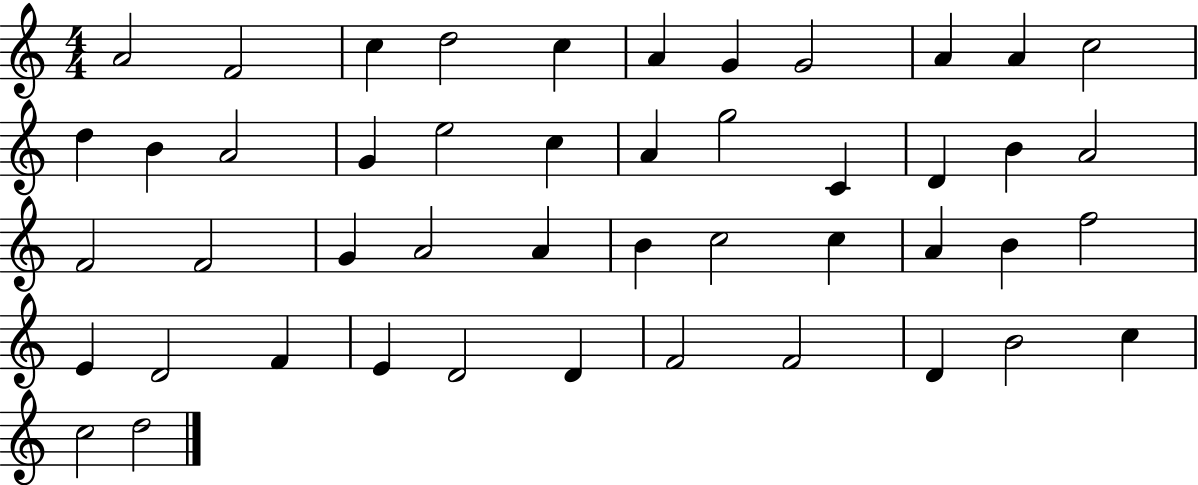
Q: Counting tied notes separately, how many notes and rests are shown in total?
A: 47